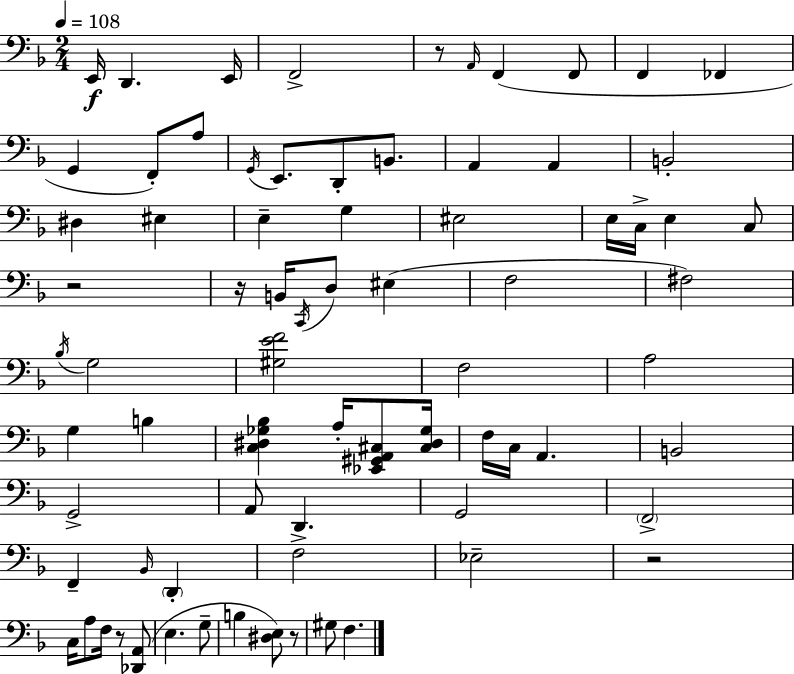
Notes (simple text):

E2/s D2/q. E2/s F2/h R/e {A2/s} F2/q F2/e F2/q Fb2/q G2/q F2/e A3/e {G2/s} E2/e. D2/e B2/e. A2/q A2/q B2/h D#3/q E#3/q E3/q G3/q E#3/h E3/s C3/s E3/q C3/e R/h R/s B2/s {C2/s} D3/e E#3/q F3/h F#3/h {Bb3/s} G3/h [G#3,E4,F4]/h F3/h A3/h G3/q B3/q [C3,D#3,Gb3,Bb3]/q A3/s [Eb2,G#2,A2,C#3]/e [C#3,D#3,Gb3]/s F3/s C3/s A2/q. B2/h G2/h A2/e D2/q. G2/h F2/h F2/q {Bb2/s} D2/q F3/h Eb3/h R/h C3/s A3/e F3/s R/e [Db2,A2]/e E3/q. G3/e B3/q [D#3,E3]/e R/e G#3/e F3/q.